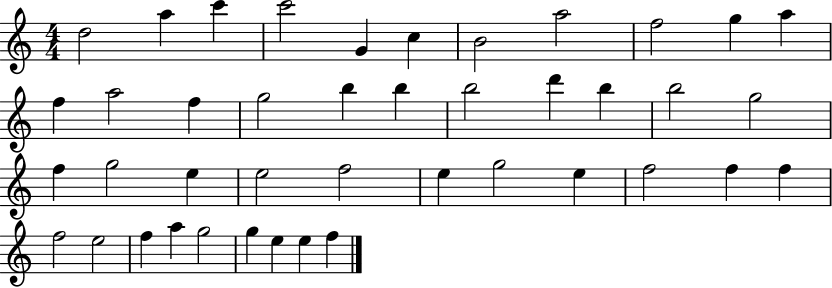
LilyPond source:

{
  \clef treble
  \numericTimeSignature
  \time 4/4
  \key c \major
  d''2 a''4 c'''4 | c'''2 g'4 c''4 | b'2 a''2 | f''2 g''4 a''4 | \break f''4 a''2 f''4 | g''2 b''4 b''4 | b''2 d'''4 b''4 | b''2 g''2 | \break f''4 g''2 e''4 | e''2 f''2 | e''4 g''2 e''4 | f''2 f''4 f''4 | \break f''2 e''2 | f''4 a''4 g''2 | g''4 e''4 e''4 f''4 | \bar "|."
}